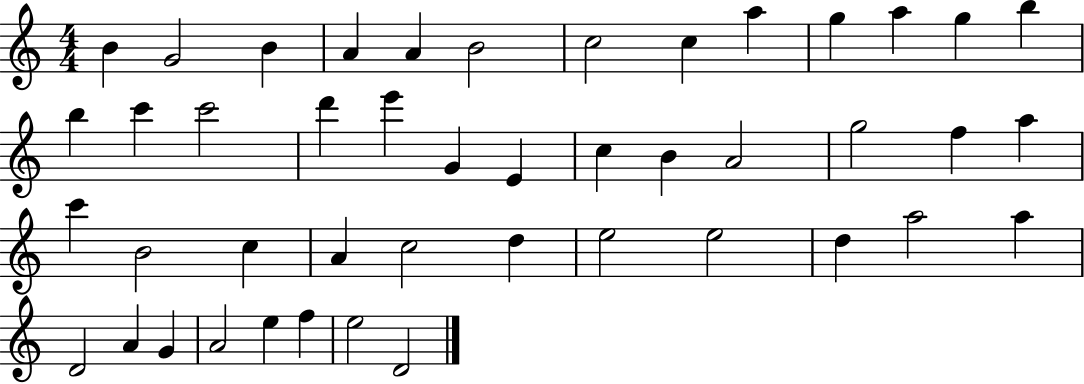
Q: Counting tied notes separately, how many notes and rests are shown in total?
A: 45